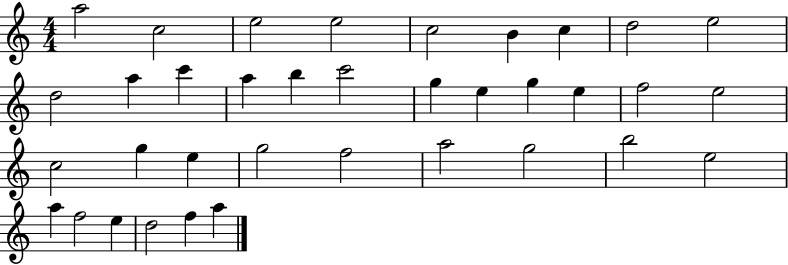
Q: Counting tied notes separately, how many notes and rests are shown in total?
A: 36